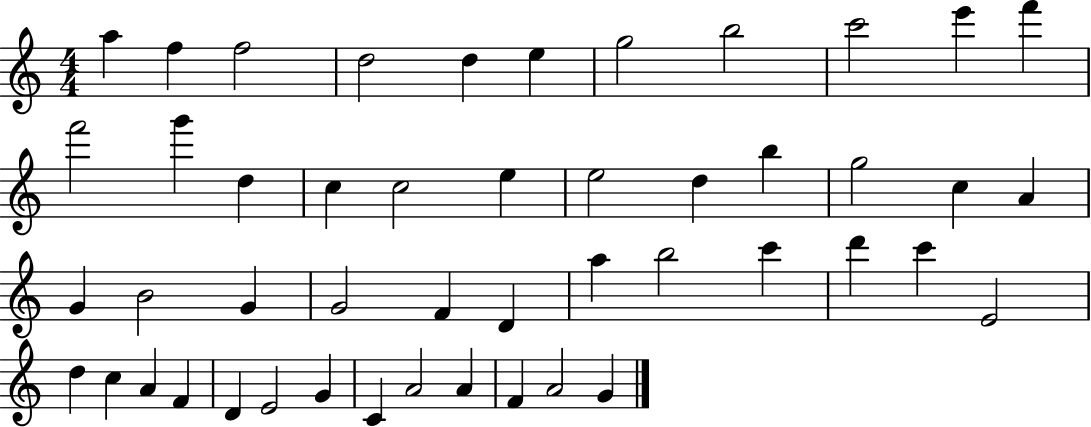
A5/q F5/q F5/h D5/h D5/q E5/q G5/h B5/h C6/h E6/q F6/q F6/h G6/q D5/q C5/q C5/h E5/q E5/h D5/q B5/q G5/h C5/q A4/q G4/q B4/h G4/q G4/h F4/q D4/q A5/q B5/h C6/q D6/q C6/q E4/h D5/q C5/q A4/q F4/q D4/q E4/h G4/q C4/q A4/h A4/q F4/q A4/h G4/q